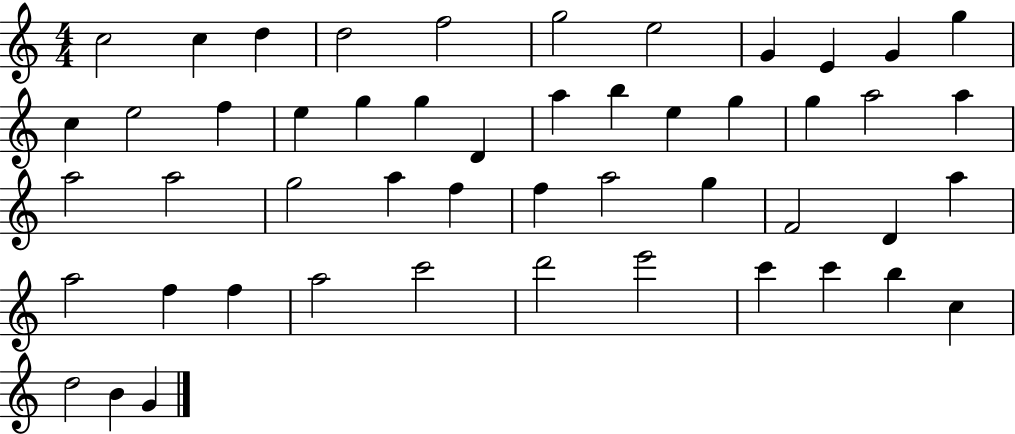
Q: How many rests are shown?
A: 0